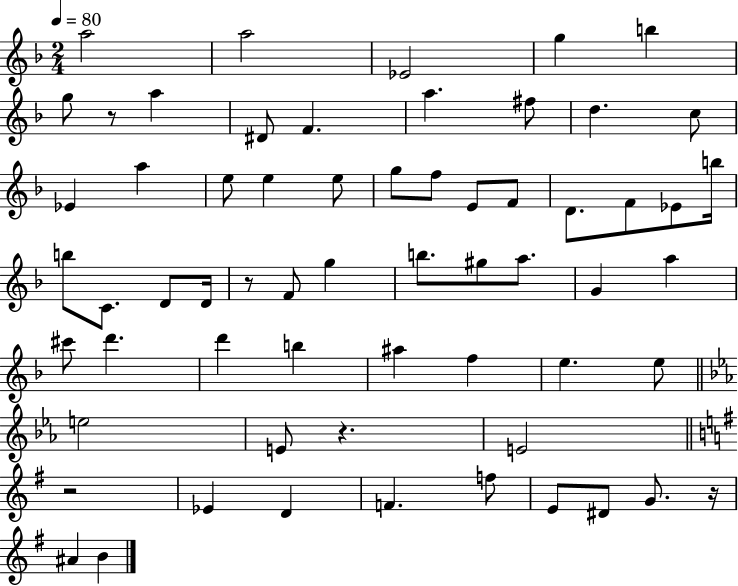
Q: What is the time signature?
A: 2/4